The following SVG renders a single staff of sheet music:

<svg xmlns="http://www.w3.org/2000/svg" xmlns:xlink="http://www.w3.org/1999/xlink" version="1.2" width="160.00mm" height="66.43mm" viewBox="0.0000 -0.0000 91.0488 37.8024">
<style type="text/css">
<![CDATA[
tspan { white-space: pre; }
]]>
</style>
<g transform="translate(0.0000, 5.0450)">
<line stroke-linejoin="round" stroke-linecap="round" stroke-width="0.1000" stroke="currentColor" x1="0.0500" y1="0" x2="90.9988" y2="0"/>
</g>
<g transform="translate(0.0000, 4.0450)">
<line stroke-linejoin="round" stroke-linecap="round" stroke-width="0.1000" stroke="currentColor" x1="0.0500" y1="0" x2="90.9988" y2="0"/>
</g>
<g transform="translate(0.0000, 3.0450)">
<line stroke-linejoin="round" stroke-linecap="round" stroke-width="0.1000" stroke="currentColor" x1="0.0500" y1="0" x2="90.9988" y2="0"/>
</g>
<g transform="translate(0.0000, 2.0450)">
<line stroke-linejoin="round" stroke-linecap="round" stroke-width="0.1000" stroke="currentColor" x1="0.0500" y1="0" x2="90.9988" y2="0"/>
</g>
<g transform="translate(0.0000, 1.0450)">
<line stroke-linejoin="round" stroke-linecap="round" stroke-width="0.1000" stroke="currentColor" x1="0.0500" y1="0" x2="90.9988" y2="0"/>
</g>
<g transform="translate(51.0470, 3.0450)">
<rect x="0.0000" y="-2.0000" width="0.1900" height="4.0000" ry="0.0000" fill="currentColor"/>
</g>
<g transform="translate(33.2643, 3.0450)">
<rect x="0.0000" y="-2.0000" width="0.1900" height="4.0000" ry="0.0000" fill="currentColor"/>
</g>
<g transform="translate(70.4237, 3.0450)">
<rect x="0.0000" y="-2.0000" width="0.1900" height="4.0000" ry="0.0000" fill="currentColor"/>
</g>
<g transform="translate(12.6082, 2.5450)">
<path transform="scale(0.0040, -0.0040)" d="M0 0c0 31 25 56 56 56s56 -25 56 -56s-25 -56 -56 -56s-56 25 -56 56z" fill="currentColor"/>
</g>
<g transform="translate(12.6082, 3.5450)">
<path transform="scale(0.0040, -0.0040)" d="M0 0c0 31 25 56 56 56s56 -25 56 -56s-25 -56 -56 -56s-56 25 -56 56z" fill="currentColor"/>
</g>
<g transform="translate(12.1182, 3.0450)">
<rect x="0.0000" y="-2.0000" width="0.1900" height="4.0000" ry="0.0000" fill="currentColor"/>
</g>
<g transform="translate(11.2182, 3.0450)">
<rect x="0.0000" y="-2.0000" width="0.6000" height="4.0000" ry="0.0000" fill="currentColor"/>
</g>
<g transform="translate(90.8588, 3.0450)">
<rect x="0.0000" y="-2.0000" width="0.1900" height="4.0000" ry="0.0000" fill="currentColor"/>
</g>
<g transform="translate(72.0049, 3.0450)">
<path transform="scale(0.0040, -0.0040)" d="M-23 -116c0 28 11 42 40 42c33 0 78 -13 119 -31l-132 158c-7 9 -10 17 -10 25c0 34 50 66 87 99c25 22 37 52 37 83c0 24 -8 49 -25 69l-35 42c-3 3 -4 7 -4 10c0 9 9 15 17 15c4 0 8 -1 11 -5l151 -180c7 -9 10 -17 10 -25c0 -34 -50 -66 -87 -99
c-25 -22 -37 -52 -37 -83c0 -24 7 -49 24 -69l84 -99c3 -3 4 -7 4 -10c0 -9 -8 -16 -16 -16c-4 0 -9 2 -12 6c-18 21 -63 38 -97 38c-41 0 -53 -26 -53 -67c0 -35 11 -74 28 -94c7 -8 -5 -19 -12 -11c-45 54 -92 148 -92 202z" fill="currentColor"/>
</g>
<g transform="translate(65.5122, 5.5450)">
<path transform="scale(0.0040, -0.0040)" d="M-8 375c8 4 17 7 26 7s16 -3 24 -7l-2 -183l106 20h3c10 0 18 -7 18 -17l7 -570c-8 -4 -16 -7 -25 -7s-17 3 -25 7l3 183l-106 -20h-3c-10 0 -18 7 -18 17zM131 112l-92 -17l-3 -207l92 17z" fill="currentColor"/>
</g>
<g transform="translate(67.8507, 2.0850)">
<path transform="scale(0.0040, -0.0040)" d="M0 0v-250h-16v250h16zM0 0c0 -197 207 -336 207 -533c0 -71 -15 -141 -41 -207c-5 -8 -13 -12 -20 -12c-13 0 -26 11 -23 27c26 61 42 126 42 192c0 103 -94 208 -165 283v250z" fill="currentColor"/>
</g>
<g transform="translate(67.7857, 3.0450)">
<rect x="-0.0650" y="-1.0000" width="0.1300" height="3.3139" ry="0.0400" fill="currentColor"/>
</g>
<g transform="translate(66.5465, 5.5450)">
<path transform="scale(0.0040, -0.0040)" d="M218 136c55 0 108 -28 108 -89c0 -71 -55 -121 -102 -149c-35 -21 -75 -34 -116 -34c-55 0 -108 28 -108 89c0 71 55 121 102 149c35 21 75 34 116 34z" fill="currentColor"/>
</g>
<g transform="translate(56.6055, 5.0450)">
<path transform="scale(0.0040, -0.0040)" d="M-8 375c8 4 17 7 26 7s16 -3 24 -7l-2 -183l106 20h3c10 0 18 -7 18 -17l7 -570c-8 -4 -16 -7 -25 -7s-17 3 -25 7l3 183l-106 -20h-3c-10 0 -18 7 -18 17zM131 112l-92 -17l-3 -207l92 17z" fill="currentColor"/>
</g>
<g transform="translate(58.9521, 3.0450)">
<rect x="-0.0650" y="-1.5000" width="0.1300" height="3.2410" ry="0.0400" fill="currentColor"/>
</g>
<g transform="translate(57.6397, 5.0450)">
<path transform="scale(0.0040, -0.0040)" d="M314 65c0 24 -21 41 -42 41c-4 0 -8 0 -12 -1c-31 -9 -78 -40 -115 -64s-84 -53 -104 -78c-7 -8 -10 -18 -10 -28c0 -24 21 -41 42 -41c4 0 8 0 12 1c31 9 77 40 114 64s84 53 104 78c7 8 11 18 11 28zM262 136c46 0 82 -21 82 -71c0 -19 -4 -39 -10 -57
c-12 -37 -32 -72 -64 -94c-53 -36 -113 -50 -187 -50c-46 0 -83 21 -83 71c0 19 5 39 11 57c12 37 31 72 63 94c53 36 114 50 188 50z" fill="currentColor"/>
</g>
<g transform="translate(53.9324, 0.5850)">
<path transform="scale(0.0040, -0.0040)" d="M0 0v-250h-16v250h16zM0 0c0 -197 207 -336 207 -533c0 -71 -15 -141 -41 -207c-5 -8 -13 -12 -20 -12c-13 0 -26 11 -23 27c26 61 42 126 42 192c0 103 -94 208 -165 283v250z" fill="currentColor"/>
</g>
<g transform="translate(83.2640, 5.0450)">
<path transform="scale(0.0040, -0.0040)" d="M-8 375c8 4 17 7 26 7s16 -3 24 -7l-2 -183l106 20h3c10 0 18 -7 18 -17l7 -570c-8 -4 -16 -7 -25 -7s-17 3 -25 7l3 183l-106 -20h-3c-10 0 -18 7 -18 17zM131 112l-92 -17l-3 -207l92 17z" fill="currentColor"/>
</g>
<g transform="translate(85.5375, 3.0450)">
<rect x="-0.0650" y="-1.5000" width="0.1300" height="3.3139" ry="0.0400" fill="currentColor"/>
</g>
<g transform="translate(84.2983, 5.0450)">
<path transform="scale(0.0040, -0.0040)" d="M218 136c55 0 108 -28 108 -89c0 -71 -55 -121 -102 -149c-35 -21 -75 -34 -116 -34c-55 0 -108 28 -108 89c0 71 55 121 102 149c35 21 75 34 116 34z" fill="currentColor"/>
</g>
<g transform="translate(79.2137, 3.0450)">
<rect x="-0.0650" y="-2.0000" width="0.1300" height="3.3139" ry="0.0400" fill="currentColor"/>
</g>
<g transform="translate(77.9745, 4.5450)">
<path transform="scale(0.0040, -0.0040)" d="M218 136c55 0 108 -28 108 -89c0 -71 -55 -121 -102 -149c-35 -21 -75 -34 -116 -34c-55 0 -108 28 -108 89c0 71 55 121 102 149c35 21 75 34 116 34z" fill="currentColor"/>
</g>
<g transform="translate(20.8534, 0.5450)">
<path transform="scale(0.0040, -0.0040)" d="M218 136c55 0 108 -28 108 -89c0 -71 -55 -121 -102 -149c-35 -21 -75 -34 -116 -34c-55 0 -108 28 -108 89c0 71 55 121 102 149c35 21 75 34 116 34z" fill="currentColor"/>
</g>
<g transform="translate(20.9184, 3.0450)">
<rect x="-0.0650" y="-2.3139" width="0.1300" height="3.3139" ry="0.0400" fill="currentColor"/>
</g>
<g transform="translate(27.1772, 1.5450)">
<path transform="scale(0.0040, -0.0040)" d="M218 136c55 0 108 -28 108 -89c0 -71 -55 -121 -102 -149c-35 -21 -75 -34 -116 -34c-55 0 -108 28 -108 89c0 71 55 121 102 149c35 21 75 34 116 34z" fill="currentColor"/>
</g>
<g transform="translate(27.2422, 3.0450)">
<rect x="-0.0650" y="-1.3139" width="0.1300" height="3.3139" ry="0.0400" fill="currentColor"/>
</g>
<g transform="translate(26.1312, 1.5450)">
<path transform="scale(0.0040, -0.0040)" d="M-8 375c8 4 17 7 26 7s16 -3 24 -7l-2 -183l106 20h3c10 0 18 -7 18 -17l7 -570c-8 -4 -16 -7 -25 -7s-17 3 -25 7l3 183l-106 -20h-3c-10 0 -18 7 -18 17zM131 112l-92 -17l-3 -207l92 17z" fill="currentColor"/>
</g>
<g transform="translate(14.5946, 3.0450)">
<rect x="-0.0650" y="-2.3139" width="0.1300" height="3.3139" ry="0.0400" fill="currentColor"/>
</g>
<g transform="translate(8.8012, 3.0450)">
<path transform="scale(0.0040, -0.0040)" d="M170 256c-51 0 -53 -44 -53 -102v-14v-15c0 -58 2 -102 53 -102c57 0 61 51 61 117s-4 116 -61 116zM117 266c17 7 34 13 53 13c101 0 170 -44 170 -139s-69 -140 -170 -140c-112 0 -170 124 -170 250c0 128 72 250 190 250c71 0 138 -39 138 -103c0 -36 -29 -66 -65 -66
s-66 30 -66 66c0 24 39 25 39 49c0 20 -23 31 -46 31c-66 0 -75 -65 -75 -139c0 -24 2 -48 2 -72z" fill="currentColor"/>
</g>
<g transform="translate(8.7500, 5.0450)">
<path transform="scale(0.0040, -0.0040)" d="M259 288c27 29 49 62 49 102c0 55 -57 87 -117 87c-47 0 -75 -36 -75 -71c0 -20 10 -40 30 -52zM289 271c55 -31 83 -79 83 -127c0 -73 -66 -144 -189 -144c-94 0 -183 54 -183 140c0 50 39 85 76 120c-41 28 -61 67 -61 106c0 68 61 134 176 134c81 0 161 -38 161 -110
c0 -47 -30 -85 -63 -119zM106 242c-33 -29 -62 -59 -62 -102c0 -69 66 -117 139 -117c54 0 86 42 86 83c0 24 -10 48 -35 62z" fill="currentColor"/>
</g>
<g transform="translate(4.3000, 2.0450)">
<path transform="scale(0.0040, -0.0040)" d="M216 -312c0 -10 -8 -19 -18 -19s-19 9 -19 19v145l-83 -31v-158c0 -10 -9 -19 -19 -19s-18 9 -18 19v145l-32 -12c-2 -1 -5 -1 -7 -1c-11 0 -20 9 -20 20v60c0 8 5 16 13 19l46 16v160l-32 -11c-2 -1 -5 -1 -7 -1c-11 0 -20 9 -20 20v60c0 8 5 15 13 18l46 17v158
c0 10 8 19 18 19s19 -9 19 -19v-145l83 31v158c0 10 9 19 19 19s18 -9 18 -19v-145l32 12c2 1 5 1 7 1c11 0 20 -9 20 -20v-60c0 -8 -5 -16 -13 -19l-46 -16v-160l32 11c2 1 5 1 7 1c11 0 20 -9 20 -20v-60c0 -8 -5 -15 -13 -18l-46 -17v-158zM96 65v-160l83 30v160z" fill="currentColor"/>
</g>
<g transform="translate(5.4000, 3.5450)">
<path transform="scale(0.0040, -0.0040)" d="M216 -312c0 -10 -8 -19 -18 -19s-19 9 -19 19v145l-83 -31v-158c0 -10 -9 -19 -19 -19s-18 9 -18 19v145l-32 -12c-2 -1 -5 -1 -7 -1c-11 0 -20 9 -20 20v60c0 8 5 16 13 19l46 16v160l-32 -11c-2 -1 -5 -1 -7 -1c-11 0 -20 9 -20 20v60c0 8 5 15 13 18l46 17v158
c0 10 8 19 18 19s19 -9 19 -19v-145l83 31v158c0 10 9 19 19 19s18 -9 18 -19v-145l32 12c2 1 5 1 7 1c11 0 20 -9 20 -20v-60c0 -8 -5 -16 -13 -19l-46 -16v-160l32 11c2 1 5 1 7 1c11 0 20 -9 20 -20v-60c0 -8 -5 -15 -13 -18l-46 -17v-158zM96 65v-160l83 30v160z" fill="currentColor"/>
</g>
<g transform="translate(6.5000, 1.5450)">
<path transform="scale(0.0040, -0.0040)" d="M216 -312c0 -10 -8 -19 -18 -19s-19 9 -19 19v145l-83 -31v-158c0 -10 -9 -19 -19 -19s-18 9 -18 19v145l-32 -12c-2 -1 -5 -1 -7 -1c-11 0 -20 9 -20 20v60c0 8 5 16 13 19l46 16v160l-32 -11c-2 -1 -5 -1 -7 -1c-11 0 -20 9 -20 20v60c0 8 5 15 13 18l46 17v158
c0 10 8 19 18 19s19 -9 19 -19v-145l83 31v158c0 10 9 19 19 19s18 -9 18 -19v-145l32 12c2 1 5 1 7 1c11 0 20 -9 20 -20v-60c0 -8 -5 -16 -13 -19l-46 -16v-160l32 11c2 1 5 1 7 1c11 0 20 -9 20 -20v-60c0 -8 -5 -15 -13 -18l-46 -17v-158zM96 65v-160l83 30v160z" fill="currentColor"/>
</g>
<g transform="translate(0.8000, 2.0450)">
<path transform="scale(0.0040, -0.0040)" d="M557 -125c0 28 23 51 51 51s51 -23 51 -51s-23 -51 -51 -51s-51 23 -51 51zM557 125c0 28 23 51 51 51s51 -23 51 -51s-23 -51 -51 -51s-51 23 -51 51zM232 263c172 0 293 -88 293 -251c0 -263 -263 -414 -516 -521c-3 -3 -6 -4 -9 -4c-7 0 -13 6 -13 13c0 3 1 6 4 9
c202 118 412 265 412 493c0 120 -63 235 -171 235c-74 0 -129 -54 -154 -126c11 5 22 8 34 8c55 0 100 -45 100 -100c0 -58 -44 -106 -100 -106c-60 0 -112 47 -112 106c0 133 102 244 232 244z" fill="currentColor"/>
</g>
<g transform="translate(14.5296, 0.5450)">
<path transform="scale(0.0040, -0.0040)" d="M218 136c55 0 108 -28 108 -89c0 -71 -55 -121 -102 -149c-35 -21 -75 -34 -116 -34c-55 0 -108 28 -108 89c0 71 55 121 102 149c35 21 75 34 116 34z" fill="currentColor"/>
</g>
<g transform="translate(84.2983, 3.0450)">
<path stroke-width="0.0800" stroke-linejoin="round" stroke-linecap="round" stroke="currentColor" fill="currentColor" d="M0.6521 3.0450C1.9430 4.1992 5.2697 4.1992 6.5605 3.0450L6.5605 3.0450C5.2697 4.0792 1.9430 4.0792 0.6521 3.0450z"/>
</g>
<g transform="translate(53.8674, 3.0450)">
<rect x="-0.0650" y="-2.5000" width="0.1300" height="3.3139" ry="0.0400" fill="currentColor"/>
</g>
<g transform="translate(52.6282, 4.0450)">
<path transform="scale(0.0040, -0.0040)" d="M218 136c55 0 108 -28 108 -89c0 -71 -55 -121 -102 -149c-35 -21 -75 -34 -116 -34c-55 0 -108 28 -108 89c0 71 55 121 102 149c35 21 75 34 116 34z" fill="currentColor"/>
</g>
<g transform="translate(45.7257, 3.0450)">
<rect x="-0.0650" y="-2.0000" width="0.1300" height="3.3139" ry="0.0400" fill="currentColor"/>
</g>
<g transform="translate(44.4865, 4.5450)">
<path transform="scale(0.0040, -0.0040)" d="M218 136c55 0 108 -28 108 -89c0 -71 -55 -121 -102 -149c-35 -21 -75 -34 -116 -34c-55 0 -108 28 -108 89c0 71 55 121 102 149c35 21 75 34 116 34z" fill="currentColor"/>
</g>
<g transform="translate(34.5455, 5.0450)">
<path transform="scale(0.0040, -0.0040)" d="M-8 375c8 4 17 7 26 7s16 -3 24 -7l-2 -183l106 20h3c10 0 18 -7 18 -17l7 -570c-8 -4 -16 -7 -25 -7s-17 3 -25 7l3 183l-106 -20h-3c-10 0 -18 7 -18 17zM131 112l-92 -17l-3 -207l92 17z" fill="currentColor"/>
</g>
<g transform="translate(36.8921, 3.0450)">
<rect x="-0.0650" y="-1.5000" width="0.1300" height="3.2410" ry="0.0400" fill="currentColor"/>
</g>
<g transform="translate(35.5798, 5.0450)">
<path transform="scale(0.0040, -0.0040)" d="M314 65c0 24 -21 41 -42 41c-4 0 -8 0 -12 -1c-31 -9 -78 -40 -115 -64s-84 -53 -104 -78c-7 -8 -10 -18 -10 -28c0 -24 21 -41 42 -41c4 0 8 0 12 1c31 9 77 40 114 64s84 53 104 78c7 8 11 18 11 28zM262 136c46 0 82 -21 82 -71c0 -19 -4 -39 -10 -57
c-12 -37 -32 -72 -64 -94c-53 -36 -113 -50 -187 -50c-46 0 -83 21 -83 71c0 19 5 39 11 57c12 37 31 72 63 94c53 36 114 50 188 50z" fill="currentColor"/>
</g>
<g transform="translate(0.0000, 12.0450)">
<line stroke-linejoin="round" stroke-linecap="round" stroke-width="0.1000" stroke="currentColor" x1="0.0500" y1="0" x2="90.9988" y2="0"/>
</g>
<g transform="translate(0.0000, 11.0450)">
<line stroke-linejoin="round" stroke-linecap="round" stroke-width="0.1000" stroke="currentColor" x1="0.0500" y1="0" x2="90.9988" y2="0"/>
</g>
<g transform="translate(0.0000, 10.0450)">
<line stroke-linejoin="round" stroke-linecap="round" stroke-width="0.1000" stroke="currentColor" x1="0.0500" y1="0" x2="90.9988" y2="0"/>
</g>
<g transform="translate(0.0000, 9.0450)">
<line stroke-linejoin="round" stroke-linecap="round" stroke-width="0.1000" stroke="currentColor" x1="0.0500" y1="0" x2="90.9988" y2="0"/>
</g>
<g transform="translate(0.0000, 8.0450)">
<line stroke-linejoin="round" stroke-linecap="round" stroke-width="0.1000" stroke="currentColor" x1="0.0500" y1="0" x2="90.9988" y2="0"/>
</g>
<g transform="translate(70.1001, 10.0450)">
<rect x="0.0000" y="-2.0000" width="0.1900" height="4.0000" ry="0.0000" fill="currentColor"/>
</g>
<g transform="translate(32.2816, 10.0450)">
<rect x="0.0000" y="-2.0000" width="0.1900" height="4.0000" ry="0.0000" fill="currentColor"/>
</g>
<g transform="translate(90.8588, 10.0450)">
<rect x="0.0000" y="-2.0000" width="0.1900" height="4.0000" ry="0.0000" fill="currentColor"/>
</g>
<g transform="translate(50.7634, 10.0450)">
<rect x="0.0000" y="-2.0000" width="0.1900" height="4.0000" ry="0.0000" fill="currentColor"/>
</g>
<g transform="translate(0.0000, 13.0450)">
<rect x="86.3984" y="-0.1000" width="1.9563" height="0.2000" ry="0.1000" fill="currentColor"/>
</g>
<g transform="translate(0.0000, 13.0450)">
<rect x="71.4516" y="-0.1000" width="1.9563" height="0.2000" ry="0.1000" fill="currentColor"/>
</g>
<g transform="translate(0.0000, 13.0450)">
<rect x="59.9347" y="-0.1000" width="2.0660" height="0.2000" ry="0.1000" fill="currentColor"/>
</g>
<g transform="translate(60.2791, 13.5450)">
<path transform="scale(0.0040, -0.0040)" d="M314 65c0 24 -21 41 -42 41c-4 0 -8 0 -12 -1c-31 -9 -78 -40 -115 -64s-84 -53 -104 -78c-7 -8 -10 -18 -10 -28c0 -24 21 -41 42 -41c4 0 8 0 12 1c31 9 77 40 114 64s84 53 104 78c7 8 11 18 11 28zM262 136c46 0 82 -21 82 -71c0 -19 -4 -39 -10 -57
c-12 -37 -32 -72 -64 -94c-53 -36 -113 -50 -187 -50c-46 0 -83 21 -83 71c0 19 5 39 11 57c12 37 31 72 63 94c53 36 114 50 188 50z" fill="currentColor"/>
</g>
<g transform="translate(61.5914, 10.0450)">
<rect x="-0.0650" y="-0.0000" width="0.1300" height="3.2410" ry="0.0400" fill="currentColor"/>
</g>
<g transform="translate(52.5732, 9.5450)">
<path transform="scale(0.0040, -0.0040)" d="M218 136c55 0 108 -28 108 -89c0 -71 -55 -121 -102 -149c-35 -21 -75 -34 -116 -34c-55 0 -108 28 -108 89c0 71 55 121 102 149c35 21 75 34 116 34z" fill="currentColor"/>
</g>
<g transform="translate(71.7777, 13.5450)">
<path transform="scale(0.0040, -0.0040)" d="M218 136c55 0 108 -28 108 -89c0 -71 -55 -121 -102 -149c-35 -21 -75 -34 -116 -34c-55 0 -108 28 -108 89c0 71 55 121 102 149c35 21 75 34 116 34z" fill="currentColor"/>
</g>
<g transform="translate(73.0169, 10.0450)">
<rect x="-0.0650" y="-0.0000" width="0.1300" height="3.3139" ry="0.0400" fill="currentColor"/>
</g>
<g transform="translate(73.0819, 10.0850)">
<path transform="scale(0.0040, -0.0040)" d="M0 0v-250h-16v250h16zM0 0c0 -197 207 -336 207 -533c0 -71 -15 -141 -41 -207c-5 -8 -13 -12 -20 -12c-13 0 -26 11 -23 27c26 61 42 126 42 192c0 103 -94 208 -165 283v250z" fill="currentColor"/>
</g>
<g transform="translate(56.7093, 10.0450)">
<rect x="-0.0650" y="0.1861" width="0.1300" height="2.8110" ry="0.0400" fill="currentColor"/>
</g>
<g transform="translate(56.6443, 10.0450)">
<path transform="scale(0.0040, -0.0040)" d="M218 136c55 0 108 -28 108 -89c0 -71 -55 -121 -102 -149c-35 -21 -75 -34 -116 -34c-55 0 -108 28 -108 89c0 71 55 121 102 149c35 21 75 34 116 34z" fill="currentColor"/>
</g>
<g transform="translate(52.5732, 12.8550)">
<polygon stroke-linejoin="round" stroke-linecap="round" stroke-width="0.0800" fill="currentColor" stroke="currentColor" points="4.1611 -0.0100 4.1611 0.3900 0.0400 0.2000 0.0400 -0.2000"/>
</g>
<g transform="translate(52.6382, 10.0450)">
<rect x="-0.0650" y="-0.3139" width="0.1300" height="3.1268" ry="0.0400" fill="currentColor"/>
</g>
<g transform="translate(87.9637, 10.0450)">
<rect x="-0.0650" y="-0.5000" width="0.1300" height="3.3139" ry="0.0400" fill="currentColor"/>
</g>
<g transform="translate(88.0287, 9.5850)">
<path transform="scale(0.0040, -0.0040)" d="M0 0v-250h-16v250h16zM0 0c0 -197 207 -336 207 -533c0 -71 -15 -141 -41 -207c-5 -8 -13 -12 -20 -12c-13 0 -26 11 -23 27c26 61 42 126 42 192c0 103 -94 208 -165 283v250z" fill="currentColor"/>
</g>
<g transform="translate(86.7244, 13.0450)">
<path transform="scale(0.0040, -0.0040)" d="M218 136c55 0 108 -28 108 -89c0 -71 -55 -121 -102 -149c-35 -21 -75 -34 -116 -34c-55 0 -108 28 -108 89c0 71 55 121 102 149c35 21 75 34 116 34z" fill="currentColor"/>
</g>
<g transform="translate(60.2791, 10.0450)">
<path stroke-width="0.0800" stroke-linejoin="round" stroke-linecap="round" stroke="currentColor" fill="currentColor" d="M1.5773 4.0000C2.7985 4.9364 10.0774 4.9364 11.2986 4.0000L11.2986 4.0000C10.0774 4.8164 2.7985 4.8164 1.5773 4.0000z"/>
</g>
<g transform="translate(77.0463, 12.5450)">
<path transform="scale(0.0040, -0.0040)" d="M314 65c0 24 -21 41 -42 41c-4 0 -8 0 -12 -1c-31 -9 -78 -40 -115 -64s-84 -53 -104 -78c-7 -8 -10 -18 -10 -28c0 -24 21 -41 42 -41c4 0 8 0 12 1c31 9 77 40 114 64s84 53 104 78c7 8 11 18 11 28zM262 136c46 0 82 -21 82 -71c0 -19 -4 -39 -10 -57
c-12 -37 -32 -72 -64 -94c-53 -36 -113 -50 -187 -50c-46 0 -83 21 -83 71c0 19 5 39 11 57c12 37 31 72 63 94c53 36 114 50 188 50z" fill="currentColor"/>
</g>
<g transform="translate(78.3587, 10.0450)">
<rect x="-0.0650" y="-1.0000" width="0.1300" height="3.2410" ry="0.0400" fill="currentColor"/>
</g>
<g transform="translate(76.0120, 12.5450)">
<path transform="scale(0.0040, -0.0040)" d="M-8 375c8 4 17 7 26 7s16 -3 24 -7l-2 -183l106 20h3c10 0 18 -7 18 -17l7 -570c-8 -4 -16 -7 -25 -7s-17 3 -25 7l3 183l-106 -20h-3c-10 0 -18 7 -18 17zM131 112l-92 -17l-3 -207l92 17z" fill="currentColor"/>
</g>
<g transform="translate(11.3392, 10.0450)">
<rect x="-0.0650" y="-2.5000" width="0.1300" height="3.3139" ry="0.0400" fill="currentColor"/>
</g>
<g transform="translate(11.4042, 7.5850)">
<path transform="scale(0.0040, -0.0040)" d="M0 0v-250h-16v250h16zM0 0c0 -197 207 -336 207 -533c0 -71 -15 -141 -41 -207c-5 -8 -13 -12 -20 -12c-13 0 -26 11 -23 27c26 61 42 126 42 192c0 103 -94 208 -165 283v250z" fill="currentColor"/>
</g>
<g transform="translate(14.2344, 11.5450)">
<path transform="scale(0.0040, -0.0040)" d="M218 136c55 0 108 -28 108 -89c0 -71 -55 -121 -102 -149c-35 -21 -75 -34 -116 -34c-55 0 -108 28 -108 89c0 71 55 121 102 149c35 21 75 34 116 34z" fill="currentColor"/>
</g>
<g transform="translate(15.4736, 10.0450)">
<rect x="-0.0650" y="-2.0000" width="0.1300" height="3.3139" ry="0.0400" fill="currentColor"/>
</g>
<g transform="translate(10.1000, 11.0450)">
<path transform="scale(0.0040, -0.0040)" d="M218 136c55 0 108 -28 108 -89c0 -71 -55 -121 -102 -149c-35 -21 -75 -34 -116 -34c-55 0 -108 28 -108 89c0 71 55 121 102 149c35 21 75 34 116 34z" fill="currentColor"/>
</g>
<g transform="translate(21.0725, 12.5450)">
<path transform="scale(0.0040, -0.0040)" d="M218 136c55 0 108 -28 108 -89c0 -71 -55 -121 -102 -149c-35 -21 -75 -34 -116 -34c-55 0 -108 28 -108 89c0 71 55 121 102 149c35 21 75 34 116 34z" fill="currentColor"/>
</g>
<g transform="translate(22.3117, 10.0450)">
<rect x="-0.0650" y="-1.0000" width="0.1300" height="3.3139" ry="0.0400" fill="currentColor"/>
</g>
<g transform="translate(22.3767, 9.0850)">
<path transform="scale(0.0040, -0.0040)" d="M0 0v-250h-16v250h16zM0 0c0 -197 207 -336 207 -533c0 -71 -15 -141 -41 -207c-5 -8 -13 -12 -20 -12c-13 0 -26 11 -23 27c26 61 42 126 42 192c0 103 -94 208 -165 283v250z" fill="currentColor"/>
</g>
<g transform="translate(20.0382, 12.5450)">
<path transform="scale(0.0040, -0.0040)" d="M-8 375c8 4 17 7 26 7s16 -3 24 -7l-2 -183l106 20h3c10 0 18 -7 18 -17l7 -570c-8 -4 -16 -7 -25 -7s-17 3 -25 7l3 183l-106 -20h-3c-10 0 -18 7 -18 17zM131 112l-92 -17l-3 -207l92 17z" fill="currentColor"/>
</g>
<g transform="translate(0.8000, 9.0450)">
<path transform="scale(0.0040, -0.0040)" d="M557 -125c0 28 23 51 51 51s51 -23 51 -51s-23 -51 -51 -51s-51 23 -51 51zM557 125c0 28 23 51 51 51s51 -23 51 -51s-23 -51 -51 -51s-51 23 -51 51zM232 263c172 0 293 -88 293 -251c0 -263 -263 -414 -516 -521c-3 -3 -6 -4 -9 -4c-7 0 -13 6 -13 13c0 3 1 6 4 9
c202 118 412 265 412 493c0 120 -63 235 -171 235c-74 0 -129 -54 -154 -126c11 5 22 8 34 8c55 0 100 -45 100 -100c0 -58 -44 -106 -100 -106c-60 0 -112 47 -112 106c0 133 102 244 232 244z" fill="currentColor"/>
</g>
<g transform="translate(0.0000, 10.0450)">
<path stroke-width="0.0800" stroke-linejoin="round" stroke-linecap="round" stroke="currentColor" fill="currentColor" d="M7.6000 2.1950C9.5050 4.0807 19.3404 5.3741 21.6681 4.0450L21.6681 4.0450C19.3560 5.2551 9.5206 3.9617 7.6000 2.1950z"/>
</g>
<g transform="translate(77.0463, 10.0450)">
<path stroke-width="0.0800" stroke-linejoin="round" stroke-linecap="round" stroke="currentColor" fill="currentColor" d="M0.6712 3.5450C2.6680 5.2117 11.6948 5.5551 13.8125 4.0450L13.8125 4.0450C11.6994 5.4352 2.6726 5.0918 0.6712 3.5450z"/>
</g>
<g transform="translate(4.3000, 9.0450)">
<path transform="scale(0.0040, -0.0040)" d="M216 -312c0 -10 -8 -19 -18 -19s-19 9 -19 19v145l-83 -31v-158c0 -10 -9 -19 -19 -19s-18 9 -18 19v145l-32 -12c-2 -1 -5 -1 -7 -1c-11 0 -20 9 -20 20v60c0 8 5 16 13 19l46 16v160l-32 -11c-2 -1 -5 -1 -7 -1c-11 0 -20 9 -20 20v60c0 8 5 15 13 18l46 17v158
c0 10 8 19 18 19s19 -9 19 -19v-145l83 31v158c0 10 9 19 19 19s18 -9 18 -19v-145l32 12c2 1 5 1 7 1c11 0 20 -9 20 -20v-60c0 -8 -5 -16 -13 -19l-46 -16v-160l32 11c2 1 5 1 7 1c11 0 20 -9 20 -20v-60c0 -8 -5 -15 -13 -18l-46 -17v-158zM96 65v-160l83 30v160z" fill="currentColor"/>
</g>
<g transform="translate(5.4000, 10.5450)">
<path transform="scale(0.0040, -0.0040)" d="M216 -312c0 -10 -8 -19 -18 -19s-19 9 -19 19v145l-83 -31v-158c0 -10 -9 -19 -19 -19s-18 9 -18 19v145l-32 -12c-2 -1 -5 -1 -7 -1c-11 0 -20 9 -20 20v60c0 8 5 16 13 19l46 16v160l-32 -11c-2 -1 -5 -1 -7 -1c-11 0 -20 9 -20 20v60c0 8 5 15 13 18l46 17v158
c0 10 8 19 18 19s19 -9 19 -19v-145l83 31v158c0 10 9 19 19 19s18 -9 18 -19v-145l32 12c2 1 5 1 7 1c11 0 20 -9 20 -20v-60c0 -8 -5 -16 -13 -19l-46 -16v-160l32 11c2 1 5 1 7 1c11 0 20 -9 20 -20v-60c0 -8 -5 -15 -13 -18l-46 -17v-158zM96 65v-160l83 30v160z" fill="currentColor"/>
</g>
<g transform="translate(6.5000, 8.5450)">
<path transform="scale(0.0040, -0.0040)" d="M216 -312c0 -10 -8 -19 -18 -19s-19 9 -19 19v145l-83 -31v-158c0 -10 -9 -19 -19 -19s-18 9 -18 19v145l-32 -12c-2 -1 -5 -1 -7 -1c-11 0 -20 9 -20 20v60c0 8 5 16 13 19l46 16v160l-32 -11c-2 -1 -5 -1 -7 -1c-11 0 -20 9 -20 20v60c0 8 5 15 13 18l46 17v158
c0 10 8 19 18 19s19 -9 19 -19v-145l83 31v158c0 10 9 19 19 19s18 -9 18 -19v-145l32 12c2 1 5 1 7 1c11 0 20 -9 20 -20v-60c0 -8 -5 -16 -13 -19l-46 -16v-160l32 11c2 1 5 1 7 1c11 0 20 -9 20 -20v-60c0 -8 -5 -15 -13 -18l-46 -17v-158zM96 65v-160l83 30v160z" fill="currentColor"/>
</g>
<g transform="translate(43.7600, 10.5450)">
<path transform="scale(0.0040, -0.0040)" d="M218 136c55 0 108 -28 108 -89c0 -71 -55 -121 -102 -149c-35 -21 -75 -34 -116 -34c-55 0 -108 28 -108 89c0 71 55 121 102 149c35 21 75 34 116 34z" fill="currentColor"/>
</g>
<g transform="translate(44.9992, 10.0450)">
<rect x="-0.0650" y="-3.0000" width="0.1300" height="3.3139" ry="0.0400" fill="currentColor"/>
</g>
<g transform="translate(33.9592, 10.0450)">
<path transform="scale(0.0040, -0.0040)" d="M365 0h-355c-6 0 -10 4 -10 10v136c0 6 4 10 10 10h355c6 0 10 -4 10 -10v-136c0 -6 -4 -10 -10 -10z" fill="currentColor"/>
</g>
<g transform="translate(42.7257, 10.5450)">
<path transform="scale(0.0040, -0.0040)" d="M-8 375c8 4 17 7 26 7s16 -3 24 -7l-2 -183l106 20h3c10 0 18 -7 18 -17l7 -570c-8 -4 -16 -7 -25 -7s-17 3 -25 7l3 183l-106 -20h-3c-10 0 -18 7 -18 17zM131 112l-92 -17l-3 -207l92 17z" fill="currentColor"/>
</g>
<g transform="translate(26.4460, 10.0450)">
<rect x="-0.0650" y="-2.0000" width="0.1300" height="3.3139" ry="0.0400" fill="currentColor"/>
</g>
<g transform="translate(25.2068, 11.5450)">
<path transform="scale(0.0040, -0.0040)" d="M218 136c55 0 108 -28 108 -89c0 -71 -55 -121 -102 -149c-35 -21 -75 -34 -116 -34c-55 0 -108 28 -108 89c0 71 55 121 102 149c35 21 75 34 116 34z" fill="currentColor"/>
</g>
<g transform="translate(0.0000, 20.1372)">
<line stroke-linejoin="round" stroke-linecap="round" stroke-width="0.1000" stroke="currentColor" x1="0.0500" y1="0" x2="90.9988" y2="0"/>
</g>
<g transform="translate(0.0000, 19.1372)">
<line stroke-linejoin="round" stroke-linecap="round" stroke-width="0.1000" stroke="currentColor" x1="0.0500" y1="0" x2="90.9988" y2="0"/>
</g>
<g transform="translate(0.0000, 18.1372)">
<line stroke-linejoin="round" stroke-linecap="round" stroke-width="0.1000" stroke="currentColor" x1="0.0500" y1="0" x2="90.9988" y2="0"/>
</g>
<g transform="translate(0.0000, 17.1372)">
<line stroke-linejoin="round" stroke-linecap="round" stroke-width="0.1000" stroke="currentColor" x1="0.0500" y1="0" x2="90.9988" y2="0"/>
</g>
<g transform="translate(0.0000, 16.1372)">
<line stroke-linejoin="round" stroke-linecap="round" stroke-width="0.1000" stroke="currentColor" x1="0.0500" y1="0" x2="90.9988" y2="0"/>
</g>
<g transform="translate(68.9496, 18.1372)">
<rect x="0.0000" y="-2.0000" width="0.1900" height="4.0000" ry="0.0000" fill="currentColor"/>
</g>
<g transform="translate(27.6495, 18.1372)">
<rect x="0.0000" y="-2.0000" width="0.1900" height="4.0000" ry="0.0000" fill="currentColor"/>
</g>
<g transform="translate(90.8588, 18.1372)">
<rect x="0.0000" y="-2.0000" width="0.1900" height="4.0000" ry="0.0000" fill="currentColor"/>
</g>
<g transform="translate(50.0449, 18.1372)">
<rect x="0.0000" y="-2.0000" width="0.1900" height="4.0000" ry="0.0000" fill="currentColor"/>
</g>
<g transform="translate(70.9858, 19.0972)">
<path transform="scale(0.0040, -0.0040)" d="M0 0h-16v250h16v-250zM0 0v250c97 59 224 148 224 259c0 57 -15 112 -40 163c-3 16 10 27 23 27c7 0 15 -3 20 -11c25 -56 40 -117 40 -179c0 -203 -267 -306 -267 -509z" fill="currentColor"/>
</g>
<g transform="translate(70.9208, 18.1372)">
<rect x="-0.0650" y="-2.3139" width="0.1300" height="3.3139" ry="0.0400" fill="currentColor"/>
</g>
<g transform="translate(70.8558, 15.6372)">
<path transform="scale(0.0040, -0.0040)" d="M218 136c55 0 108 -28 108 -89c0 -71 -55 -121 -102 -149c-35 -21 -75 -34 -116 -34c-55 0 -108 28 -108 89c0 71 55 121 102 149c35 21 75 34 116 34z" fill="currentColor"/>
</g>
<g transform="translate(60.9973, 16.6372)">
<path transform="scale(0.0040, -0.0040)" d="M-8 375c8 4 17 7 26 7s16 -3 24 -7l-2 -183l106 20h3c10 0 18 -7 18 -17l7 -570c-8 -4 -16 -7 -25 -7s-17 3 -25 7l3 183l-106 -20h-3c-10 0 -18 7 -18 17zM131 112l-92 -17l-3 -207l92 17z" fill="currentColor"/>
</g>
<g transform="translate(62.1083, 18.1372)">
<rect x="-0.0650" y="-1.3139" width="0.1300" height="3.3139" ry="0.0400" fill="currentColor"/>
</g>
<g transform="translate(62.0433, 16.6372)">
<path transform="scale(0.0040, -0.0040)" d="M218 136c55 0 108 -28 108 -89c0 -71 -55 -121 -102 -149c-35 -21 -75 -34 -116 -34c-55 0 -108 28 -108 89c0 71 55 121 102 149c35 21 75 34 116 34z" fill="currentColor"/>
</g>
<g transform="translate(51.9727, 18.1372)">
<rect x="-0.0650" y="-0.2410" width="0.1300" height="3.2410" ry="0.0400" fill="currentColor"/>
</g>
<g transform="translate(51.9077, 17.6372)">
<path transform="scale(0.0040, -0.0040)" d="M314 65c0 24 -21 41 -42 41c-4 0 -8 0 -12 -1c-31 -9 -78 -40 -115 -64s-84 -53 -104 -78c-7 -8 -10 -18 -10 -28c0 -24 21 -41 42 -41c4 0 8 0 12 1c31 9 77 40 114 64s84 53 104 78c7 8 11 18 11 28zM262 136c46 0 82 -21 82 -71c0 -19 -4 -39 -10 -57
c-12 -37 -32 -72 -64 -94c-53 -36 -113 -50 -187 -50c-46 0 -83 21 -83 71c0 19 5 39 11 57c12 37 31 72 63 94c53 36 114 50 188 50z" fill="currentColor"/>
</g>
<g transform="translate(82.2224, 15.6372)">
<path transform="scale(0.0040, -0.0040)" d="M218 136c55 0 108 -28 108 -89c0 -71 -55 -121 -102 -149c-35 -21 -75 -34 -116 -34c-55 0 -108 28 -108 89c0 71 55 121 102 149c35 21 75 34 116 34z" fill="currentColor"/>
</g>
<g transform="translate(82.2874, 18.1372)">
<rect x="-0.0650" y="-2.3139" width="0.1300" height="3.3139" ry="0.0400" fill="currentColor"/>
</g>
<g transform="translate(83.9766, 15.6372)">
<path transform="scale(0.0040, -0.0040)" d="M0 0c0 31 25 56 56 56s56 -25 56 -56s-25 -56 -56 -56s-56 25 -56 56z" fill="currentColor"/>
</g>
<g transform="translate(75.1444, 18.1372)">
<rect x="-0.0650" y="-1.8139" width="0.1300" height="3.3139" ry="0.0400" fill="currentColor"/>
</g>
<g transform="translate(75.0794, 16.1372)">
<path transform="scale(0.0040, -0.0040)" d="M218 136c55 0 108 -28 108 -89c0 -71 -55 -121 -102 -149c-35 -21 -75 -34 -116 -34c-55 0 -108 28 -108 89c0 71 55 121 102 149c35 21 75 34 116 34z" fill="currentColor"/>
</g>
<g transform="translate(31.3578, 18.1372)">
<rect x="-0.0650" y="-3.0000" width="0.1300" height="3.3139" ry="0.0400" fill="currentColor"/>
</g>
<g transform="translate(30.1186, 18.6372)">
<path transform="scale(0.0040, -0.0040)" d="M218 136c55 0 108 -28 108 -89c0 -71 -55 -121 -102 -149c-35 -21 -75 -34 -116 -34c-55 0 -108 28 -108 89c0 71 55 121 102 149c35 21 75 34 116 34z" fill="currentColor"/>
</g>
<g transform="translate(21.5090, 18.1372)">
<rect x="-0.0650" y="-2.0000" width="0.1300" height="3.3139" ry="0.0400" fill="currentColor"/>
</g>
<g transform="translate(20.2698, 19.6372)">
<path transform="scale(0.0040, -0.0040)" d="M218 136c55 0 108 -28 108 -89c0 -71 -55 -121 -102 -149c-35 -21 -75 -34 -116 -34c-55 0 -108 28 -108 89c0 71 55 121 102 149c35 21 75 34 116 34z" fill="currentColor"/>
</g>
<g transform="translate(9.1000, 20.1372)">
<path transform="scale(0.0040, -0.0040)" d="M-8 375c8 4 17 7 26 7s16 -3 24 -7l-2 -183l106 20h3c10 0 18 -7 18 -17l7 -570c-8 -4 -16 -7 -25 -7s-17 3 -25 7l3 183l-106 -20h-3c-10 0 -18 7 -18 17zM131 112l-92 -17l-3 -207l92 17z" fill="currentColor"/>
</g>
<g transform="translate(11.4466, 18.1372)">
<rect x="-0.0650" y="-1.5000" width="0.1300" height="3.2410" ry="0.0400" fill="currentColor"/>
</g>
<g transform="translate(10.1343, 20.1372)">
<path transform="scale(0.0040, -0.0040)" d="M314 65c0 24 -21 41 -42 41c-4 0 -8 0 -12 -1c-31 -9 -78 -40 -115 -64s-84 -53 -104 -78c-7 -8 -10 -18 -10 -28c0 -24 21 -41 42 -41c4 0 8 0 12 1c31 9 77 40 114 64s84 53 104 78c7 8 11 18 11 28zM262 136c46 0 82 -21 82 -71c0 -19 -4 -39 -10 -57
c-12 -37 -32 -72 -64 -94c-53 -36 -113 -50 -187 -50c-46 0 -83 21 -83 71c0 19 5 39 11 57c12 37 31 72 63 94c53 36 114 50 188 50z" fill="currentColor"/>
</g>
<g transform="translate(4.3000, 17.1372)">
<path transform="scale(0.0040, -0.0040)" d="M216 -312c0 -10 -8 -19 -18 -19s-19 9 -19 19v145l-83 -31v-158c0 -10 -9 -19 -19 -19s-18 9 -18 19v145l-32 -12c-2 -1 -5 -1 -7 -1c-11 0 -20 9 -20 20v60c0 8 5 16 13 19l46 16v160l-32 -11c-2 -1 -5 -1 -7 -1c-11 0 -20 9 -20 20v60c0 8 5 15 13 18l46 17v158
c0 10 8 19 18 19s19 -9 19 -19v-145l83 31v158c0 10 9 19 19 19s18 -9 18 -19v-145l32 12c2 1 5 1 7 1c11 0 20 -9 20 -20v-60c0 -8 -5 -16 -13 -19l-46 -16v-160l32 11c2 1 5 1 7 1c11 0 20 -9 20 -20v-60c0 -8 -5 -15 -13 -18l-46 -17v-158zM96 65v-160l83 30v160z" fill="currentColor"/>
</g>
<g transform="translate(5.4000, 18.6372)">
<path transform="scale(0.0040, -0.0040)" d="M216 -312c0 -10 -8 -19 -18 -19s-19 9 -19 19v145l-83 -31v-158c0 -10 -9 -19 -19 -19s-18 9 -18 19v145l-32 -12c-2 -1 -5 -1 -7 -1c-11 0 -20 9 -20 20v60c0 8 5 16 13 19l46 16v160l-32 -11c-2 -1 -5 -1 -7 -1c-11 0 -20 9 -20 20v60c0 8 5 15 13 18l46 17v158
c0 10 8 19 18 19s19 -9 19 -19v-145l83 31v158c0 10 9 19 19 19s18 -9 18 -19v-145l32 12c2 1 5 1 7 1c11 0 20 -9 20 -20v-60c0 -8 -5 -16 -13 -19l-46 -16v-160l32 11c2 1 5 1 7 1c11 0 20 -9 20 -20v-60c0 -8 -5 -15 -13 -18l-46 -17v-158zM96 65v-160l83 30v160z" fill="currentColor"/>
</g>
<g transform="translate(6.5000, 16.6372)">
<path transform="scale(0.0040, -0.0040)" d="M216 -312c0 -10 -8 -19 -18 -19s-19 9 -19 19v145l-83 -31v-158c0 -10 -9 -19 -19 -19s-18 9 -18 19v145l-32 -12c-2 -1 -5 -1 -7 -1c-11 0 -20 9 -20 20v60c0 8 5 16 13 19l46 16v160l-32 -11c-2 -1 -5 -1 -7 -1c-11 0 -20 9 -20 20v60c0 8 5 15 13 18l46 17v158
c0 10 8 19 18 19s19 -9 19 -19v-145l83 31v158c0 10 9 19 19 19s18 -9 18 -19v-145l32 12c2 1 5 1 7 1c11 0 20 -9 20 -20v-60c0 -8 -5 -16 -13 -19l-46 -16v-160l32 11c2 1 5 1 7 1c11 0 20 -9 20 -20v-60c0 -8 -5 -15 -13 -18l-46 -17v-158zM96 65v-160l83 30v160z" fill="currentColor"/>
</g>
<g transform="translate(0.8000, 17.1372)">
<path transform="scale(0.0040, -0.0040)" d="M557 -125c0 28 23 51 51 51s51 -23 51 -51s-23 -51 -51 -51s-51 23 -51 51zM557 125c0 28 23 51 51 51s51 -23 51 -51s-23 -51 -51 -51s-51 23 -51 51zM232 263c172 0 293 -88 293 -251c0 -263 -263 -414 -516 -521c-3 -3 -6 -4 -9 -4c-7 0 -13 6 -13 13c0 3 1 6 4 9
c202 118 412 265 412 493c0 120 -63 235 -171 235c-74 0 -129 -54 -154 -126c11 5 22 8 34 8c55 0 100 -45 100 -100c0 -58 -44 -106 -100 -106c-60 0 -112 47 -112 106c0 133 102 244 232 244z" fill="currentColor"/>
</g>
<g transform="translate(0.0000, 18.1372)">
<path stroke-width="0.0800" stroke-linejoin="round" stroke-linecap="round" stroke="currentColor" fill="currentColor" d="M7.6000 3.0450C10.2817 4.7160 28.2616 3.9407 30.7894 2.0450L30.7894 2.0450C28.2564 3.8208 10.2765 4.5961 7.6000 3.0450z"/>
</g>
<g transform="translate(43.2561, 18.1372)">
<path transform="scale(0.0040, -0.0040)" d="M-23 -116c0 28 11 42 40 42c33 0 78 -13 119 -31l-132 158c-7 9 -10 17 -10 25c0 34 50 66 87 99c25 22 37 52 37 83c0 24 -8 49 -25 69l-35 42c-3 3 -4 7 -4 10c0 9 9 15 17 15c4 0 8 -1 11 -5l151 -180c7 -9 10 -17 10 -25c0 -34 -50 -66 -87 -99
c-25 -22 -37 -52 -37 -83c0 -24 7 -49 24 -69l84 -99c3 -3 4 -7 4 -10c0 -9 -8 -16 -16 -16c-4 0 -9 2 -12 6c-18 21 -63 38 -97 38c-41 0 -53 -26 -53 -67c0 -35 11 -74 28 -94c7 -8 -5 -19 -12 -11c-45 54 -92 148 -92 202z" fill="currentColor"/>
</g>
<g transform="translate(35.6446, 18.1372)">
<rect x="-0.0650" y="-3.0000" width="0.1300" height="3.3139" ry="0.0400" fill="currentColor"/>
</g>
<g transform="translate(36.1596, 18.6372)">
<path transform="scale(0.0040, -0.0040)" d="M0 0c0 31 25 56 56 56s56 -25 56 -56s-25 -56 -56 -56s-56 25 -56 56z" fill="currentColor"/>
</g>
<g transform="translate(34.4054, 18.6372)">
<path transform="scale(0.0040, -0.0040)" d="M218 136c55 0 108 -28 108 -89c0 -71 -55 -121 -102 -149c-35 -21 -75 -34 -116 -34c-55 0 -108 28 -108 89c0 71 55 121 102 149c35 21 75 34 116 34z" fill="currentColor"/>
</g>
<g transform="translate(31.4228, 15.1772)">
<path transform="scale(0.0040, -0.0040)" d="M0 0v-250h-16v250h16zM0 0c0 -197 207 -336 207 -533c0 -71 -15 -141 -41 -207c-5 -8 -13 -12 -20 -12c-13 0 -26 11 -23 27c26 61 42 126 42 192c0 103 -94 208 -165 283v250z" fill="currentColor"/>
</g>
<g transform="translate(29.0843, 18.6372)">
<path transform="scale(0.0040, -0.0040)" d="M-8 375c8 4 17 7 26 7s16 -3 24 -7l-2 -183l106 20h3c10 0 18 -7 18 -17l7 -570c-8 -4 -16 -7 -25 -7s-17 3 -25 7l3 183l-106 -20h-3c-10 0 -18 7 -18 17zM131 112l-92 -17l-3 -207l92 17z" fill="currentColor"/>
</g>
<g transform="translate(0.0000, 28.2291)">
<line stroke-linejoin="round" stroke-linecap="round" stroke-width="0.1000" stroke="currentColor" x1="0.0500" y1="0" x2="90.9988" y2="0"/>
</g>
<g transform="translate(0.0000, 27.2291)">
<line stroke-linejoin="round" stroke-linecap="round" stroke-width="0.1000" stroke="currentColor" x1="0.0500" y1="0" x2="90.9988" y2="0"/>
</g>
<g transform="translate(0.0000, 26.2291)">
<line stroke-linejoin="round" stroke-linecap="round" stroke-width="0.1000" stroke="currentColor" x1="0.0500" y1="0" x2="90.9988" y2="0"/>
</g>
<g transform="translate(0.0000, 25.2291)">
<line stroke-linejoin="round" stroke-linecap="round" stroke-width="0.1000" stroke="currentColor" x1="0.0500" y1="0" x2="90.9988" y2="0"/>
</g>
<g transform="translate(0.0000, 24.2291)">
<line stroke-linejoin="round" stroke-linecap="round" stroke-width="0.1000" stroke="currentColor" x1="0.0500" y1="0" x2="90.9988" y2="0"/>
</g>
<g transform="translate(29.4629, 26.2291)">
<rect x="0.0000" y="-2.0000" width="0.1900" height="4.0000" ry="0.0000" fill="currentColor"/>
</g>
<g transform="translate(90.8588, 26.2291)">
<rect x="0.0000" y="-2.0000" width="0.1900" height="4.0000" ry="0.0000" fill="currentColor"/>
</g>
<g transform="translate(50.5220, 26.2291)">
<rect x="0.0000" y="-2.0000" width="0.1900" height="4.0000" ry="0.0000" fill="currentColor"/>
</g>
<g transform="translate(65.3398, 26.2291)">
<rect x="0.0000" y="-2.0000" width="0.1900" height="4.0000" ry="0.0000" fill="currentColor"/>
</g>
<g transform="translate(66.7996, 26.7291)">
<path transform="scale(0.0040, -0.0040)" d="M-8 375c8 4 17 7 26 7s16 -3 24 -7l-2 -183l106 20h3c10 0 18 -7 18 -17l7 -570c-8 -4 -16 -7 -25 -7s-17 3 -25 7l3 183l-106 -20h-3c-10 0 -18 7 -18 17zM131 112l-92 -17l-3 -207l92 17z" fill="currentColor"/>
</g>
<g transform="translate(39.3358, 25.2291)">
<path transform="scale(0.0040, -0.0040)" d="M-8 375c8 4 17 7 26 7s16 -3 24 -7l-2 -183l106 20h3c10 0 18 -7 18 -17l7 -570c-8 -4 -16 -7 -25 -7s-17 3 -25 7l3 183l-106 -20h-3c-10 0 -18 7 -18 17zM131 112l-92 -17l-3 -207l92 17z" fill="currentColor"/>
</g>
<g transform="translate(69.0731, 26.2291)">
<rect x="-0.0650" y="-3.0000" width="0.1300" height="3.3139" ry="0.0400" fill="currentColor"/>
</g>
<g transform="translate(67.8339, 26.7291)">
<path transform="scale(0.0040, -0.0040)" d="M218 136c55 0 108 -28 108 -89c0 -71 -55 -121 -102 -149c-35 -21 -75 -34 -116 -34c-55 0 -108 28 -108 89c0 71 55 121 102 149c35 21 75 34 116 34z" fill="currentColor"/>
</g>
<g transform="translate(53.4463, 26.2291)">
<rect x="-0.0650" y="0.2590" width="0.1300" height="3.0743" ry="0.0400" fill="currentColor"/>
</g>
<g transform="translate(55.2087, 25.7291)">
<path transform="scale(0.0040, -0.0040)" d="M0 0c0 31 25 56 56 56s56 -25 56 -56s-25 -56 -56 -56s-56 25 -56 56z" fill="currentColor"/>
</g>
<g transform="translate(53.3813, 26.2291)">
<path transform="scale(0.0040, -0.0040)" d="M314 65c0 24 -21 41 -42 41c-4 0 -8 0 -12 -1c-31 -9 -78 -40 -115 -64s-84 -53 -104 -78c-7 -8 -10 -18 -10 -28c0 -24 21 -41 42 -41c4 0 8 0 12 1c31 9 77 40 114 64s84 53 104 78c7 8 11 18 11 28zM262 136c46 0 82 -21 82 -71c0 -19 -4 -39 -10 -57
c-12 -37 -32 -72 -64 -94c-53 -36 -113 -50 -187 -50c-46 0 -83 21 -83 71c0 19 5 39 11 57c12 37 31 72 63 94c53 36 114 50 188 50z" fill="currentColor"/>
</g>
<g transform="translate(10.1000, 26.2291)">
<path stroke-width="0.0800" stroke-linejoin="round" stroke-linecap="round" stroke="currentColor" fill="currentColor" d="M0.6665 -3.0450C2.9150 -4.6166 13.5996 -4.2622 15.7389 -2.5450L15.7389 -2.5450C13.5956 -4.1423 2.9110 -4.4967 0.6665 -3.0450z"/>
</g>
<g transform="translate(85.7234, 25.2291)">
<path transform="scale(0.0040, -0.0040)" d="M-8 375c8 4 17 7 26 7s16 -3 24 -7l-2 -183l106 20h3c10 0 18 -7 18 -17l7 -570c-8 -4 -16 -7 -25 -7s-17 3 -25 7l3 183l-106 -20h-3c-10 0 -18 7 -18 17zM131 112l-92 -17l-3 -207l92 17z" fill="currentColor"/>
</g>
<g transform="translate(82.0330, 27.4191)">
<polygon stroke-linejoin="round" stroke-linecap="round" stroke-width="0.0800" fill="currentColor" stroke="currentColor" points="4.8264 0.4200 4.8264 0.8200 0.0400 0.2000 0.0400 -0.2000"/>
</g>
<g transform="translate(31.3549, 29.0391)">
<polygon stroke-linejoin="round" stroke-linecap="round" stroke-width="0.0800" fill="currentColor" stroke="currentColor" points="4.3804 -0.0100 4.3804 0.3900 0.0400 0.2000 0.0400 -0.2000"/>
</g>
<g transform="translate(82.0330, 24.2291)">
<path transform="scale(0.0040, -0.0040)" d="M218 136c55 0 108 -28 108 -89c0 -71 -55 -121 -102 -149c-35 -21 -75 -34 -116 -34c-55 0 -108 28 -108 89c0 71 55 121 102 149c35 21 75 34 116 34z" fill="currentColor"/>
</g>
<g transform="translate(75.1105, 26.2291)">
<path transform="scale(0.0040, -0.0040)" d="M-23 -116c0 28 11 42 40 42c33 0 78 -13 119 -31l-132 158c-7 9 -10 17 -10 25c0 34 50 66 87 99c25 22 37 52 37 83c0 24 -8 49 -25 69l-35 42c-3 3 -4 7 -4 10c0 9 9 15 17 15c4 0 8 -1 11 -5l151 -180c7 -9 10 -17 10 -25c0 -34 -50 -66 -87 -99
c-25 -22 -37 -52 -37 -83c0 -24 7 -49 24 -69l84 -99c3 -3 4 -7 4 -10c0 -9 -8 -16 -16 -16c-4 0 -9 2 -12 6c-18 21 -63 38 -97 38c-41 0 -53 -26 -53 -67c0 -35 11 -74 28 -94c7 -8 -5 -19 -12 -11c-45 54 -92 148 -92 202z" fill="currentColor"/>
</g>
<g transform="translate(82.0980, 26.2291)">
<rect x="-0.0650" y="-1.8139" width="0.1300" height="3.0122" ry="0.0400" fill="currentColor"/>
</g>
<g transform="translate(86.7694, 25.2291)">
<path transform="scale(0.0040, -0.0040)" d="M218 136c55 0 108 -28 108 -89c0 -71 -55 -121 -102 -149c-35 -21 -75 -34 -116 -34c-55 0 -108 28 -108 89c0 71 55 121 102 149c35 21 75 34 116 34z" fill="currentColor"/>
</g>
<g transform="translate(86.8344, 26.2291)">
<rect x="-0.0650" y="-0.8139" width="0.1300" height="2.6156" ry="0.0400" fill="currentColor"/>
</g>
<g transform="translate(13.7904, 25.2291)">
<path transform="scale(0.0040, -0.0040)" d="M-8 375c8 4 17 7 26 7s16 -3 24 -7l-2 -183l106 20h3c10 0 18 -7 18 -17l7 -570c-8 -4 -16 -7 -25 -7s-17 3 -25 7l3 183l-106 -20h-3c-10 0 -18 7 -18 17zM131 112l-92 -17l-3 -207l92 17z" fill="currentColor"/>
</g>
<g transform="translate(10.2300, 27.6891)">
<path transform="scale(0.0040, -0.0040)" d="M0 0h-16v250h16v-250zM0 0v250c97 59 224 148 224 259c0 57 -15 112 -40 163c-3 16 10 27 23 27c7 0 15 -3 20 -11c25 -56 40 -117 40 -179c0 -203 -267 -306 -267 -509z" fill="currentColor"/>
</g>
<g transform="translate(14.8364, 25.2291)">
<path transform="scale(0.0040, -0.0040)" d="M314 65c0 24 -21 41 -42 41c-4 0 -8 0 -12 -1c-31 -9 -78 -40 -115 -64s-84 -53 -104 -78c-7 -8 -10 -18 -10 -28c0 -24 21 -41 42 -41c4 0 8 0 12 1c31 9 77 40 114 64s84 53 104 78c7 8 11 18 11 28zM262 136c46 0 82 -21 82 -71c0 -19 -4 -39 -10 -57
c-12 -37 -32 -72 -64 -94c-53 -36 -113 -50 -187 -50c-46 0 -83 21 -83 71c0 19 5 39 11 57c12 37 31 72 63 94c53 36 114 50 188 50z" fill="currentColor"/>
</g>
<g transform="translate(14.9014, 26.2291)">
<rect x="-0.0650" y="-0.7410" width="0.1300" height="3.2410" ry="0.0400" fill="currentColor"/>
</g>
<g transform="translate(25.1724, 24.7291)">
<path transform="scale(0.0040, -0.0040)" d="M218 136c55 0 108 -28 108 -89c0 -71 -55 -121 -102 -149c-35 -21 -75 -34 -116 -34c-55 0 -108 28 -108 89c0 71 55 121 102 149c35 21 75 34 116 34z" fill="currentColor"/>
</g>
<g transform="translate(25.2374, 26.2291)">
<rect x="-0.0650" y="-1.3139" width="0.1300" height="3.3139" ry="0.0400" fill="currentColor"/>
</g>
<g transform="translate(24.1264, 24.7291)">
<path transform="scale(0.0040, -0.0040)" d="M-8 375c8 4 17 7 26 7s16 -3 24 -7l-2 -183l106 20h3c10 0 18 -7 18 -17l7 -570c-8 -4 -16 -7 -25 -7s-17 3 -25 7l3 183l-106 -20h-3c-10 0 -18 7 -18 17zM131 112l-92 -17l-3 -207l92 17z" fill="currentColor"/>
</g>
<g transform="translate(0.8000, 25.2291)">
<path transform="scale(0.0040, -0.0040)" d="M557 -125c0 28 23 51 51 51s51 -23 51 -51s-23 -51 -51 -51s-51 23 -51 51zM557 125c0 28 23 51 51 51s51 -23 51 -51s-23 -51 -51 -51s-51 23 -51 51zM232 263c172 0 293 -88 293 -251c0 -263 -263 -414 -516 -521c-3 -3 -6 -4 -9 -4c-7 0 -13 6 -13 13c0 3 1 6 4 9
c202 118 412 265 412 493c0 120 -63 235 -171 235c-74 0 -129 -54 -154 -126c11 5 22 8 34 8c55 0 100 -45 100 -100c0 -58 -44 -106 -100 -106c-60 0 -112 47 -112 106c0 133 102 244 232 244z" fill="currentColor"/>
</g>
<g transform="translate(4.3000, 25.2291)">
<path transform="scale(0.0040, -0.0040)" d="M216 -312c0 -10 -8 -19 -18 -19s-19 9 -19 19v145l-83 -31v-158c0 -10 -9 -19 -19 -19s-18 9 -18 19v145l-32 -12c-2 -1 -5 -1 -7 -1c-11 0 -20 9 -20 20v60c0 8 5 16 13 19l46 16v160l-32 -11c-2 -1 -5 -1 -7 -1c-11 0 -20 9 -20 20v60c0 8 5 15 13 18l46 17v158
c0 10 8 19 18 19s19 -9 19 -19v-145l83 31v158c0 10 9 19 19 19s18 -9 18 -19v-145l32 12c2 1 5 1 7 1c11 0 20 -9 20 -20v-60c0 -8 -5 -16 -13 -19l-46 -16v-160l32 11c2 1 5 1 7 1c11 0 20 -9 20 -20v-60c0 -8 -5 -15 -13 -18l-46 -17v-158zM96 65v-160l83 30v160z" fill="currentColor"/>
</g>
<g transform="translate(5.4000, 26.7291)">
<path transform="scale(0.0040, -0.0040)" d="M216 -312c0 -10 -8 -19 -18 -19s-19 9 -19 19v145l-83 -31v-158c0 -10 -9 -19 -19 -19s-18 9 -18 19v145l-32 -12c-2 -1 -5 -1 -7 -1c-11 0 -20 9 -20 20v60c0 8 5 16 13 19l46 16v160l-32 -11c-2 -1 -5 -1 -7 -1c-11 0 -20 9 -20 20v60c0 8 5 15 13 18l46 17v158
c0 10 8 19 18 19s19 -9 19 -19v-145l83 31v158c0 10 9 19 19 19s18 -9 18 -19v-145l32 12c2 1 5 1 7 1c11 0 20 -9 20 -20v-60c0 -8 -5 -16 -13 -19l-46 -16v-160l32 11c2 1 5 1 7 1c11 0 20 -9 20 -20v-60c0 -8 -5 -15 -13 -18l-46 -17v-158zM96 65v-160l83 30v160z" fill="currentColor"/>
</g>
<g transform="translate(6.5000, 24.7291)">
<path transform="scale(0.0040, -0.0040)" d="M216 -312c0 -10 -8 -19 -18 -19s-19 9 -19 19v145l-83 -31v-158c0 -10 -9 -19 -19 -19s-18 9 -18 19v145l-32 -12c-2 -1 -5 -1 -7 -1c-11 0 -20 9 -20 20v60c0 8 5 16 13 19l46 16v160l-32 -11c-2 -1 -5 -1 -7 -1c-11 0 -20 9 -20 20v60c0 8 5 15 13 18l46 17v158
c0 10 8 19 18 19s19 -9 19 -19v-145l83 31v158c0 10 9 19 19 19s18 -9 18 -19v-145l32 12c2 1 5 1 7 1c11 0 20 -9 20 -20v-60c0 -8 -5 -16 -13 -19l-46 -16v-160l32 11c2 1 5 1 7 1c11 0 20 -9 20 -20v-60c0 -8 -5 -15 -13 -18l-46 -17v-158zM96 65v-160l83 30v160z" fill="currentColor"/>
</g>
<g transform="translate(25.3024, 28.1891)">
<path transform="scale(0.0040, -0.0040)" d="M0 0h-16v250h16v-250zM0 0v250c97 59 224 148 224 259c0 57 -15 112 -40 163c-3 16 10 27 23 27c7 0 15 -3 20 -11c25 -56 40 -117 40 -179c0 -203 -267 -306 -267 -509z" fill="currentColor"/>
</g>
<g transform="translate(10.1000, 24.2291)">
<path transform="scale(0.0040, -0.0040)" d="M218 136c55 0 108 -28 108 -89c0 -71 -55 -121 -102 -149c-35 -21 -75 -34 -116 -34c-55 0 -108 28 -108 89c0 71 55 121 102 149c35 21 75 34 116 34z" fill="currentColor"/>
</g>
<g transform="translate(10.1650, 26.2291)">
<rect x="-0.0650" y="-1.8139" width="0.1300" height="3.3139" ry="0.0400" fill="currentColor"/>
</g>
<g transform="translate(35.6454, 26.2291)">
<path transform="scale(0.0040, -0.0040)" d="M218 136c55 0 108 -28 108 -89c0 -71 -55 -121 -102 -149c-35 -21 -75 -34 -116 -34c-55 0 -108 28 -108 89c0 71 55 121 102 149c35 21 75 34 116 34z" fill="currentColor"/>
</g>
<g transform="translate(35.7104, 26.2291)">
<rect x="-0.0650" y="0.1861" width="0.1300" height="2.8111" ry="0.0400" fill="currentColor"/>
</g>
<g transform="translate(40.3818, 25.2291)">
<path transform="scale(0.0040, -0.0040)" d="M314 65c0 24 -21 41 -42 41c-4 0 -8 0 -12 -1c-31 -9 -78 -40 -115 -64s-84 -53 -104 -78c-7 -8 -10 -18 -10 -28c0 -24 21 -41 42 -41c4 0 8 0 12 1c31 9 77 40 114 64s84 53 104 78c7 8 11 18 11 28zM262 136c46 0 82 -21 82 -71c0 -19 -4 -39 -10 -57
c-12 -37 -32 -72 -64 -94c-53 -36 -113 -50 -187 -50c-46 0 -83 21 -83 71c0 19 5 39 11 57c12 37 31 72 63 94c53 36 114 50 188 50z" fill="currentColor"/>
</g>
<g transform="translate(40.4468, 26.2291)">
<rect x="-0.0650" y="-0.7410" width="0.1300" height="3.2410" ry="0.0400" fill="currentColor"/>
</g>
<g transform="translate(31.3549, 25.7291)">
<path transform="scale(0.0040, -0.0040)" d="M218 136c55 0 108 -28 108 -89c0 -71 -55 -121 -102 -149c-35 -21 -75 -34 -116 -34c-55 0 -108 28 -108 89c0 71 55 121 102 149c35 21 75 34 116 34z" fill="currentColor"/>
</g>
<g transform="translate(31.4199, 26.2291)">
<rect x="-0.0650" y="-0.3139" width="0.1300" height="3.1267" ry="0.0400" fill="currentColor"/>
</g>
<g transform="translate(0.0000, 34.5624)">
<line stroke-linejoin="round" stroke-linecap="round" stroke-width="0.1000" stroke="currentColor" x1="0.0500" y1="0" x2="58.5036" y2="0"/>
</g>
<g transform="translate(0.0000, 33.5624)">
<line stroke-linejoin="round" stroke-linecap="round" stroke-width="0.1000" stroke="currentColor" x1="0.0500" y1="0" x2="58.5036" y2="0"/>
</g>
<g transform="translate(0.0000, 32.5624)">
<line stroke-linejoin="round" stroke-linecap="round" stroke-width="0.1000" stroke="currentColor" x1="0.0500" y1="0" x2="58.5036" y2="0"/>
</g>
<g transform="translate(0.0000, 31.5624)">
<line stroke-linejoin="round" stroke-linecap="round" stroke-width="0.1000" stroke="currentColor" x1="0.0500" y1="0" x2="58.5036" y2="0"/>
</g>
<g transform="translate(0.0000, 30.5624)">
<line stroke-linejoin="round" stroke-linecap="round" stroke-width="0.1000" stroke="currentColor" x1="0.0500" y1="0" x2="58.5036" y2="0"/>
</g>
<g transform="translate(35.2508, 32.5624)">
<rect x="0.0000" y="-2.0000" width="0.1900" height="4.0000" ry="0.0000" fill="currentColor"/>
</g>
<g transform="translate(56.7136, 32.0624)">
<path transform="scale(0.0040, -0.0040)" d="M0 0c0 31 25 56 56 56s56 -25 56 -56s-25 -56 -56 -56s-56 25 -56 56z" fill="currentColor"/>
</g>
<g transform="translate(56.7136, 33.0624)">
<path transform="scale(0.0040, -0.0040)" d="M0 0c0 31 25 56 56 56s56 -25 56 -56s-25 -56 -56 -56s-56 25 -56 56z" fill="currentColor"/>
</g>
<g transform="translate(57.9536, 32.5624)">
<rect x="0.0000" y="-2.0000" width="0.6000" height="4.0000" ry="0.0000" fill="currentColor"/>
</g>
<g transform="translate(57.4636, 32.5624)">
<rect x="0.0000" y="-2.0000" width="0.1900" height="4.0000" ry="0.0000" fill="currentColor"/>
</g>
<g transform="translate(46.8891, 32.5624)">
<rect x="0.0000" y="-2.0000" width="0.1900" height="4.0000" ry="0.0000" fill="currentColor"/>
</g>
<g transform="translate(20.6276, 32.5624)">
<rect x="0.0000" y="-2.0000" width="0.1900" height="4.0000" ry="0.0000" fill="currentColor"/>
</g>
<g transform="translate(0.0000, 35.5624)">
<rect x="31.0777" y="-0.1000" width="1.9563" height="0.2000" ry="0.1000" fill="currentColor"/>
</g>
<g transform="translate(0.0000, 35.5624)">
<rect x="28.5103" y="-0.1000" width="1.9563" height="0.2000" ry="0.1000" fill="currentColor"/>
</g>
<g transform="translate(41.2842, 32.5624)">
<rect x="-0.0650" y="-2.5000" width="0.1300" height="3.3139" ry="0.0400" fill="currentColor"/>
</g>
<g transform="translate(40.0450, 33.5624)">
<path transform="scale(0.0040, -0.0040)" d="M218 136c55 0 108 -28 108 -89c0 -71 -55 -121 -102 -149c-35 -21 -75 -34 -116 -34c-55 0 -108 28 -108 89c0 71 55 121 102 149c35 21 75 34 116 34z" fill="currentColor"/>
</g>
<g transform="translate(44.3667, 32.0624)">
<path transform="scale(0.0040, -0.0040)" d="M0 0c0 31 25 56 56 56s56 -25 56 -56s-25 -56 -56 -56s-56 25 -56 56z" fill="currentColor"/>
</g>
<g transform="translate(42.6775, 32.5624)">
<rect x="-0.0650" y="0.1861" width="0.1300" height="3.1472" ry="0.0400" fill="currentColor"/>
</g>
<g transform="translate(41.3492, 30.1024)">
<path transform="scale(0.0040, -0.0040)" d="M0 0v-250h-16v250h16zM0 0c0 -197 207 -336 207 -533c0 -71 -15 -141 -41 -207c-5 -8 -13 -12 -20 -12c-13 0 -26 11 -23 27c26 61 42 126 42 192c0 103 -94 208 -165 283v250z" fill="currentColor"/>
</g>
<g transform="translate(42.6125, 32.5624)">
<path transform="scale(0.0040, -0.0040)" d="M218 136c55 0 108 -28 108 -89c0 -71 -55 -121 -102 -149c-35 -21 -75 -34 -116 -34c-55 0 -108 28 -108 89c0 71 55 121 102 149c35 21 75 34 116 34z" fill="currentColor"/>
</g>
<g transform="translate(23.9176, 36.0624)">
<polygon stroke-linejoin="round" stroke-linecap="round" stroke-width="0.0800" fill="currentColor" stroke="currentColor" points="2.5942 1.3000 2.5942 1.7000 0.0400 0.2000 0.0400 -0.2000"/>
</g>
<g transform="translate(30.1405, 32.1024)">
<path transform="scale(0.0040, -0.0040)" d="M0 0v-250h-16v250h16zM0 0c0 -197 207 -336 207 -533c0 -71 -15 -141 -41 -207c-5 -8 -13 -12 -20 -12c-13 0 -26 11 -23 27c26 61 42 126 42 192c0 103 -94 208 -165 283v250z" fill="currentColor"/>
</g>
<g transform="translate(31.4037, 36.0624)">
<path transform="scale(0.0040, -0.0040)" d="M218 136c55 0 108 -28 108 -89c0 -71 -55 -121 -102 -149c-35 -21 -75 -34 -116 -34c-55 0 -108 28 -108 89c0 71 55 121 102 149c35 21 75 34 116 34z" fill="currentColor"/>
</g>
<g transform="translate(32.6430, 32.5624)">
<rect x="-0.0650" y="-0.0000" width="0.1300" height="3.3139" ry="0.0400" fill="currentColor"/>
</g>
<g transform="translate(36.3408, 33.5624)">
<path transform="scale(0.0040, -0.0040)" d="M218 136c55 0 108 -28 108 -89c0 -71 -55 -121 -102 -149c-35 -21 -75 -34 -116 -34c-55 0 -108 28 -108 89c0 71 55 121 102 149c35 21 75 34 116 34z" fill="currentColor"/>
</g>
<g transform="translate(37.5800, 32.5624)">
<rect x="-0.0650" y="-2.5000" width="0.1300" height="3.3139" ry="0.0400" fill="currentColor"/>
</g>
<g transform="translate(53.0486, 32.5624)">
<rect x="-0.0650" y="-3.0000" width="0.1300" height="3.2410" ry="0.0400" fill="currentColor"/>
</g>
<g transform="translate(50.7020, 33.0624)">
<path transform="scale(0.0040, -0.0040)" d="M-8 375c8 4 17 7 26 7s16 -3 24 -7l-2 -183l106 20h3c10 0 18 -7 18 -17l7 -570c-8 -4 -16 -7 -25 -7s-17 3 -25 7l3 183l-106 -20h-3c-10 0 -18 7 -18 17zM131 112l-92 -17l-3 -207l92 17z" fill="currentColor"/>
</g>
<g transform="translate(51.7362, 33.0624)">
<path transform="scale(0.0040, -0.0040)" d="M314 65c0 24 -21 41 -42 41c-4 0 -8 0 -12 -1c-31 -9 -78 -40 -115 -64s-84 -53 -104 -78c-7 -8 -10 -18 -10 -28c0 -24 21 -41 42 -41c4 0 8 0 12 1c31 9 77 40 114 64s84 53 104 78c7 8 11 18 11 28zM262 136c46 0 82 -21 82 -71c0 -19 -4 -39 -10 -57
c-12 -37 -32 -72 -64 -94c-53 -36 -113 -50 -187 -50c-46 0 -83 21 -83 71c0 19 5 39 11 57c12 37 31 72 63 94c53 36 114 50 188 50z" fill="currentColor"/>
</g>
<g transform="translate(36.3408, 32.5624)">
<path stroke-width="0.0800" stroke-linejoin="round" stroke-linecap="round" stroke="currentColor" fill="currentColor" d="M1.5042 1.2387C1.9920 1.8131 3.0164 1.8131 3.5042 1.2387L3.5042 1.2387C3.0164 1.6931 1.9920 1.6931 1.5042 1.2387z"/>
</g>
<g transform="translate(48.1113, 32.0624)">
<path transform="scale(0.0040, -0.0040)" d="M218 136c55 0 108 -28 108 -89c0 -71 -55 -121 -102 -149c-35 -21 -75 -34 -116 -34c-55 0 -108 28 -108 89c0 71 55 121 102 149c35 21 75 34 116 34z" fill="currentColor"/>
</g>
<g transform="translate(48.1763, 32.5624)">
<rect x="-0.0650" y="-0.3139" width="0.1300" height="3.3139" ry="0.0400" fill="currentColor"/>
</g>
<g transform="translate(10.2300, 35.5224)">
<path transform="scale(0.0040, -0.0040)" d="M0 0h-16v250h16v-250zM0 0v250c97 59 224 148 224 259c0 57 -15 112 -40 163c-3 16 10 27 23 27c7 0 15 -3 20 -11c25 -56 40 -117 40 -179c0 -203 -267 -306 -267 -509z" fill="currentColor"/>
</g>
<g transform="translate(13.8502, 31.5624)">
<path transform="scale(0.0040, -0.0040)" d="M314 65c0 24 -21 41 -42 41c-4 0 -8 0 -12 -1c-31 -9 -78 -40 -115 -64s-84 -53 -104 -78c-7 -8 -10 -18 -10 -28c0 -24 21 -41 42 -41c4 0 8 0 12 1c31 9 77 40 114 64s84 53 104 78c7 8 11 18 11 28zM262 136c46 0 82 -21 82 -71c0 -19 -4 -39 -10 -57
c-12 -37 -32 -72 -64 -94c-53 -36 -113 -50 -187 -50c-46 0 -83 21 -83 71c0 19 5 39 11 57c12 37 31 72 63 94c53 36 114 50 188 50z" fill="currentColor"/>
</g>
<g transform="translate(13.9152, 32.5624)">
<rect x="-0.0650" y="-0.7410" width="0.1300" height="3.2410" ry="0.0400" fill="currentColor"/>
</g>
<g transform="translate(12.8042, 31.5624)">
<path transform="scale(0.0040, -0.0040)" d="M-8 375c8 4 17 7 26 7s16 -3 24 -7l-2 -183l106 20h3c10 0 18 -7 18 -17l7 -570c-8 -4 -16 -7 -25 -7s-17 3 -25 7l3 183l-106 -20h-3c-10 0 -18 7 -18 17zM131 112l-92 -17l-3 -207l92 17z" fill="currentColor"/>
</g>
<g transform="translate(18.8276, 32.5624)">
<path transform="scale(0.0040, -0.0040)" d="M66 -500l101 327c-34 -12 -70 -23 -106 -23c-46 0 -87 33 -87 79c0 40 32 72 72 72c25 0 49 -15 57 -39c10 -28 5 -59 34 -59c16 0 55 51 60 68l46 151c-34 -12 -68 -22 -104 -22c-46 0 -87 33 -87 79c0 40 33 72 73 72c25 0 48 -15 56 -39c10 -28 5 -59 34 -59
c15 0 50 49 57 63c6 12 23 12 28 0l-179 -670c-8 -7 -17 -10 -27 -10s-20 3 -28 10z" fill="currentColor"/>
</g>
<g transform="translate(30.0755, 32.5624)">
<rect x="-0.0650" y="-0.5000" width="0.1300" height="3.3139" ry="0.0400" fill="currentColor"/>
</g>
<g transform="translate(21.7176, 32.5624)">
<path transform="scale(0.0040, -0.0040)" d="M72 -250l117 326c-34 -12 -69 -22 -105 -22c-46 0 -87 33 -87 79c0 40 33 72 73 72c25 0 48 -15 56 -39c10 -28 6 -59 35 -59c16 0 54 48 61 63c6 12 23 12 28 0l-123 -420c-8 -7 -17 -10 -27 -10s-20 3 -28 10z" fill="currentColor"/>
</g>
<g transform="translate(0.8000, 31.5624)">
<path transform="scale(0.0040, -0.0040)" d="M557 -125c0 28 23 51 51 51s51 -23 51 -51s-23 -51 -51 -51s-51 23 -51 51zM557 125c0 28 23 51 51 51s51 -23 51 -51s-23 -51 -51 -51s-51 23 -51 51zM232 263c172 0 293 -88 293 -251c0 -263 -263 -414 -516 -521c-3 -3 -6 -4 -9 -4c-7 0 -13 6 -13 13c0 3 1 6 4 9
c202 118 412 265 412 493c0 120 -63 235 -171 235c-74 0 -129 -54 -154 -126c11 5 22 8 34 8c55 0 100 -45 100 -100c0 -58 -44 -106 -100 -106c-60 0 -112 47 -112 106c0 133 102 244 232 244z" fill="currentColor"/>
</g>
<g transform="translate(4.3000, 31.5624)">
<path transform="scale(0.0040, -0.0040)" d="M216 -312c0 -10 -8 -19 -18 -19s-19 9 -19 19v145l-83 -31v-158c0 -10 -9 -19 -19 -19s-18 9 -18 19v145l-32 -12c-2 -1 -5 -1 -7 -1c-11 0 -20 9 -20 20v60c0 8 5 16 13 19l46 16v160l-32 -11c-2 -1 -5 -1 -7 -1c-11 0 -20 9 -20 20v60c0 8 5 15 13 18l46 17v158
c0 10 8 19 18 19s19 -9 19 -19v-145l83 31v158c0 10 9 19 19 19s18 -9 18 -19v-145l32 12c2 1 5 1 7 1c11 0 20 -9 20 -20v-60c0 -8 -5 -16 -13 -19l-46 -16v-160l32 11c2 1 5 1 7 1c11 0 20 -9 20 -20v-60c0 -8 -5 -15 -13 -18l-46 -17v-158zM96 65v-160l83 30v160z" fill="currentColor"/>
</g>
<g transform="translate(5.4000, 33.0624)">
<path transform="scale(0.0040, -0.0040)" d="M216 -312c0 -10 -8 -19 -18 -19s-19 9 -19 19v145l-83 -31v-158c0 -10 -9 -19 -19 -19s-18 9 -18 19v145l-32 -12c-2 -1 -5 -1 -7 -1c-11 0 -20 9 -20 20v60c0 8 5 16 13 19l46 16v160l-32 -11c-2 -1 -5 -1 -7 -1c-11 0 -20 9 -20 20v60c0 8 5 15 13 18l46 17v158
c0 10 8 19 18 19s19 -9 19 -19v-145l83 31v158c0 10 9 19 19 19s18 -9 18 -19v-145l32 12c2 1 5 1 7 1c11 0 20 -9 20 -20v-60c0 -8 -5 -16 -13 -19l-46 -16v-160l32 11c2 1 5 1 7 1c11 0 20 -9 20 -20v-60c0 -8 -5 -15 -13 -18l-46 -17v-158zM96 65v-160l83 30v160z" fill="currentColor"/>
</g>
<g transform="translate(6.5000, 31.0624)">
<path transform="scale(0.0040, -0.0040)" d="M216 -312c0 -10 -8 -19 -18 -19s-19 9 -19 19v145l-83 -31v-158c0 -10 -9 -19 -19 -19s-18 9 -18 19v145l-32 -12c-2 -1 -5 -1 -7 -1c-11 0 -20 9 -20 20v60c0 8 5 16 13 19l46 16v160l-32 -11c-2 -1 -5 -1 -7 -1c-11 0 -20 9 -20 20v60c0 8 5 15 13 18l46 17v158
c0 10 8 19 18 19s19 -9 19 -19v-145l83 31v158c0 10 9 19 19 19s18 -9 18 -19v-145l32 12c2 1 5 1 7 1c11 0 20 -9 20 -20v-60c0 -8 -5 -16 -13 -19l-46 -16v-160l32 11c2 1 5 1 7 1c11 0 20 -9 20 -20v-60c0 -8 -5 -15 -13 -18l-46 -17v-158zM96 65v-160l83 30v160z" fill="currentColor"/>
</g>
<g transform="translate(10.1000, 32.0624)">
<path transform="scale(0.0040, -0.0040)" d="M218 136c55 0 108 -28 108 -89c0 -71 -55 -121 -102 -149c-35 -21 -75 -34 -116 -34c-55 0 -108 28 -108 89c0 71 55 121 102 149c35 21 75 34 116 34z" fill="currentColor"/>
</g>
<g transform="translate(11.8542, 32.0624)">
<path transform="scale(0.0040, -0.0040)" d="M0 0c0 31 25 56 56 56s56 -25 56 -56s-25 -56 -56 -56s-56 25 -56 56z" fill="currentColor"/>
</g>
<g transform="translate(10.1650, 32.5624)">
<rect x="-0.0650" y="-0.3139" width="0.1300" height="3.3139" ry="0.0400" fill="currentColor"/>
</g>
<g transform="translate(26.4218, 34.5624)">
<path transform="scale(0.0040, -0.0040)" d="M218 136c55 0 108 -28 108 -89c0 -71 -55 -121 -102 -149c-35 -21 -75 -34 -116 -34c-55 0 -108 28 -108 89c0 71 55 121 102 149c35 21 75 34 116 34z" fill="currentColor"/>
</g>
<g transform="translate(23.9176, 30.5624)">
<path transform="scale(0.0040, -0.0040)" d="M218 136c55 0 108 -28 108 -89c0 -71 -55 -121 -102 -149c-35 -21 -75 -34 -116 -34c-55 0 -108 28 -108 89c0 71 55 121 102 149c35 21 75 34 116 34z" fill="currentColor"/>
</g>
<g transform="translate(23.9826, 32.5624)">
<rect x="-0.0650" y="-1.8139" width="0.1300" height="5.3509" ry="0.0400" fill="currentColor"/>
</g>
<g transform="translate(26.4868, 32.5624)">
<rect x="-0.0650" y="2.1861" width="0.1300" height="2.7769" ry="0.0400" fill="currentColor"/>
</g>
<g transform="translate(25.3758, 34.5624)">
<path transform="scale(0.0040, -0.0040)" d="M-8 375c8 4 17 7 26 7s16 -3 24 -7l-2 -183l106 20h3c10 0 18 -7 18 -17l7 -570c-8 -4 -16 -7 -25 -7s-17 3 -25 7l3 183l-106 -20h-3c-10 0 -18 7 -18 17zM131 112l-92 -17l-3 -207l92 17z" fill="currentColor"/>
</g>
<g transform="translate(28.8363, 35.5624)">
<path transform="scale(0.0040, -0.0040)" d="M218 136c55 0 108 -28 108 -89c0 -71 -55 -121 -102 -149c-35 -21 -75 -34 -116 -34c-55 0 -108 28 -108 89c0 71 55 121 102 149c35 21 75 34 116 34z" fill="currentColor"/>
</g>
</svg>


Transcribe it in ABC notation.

X:1
T:
M:6/8
L:1/8
K:A clef=bass
|: B,2 B,2 =G,2 | =G,,4 A,,2 | B,, =G,,4 =F,, | z2 A,,2 (=G,,2 |
B,, A,,2 =F,,) A,,2 | z4 =C,2 | E, D, D,,4- | D,, (=F,,4 E,, |
=G,,4 A,,2 | =C,) =C,3 z2 | E,4 =G,2 | B, A,2 B,3 |
(A, =F,4 =G,) | E, D, =F,4 | D,6 | =C,2 z2 A, =F, |
E,3/2 =F,4 z/2 | z A, =G,, E,, D,,2 | B,,2- B,, D,3 | E,2 =C,4 :|